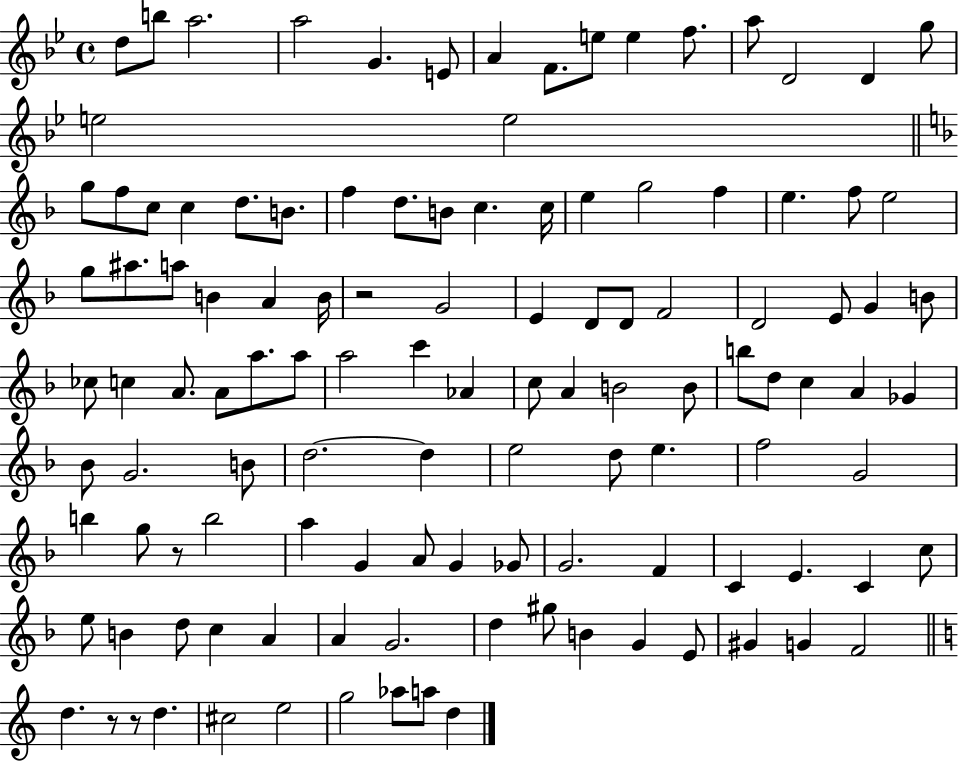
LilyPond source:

{
  \clef treble
  \time 4/4
  \defaultTimeSignature
  \key bes \major
  d''8 b''8 a''2. | a''2 g'4. e'8 | a'4 f'8. e''8 e''4 f''8. | a''8 d'2 d'4 g''8 | \break e''2 e''2 | \bar "||" \break \key d \minor g''8 f''8 c''8 c''4 d''8. b'8. | f''4 d''8. b'8 c''4. c''16 | e''4 g''2 f''4 | e''4. f''8 e''2 | \break g''8 ais''8. a''8 b'4 a'4 b'16 | r2 g'2 | e'4 d'8 d'8 f'2 | d'2 e'8 g'4 b'8 | \break ces''8 c''4 a'8. a'8 a''8. a''8 | a''2 c'''4 aes'4 | c''8 a'4 b'2 b'8 | b''8 d''8 c''4 a'4 ges'4 | \break bes'8 g'2. b'8 | d''2.~ d''4 | e''2 d''8 e''4. | f''2 g'2 | \break b''4 g''8 r8 b''2 | a''4 g'4 a'8 g'4 ges'8 | g'2. f'4 | c'4 e'4. c'4 c''8 | \break e''8 b'4 d''8 c''4 a'4 | a'4 g'2. | d''4 gis''8 b'4 g'4 e'8 | gis'4 g'4 f'2 | \break \bar "||" \break \key c \major d''4. r8 r8 d''4. | cis''2 e''2 | g''2 aes''8 a''8 d''4 | \bar "|."
}